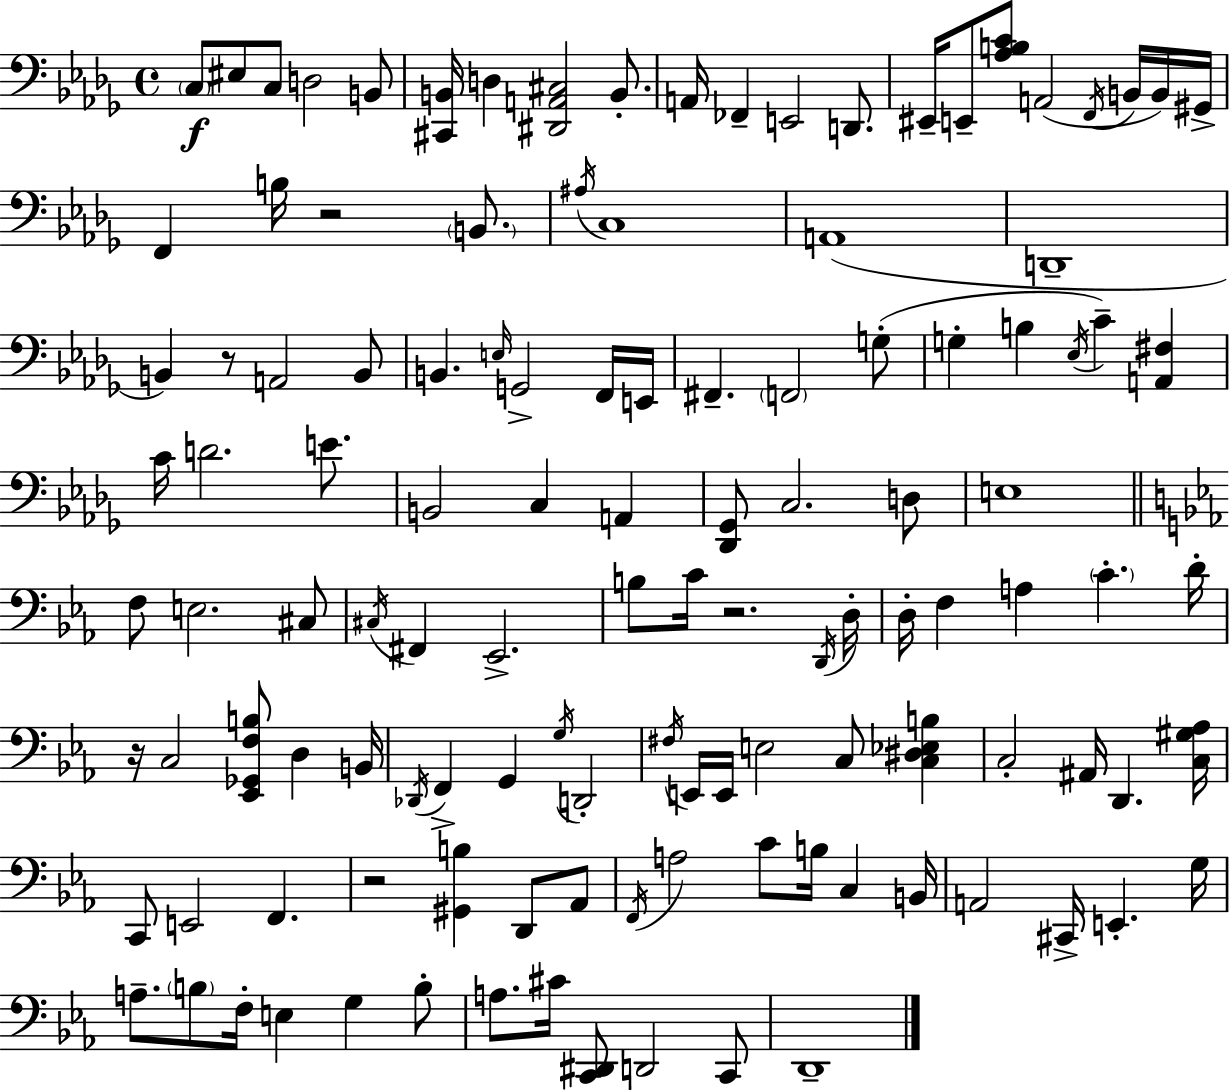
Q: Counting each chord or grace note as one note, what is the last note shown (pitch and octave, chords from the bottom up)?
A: D2